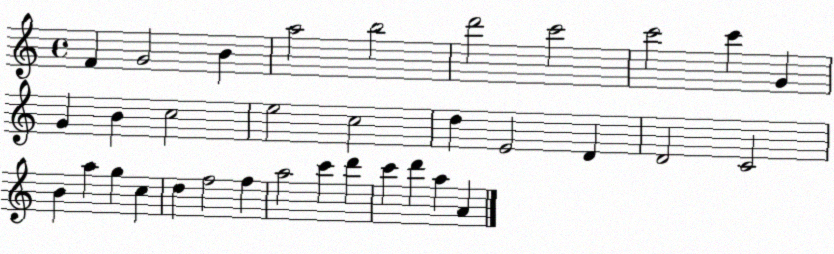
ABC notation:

X:1
T:
M:C
L:1/8
K:C
F2 G4 B2 | a4 b4 | d'4 c'4 | c'4 c'2 G2 |
G2 B2 c4 | e4 c4 | d2 E4 D2 | D4 C4 |
B2 a2 g2 c2 | d2 f4 f2 | a4 c'2 d'2 | c'2 d'2 a2 A2 |]